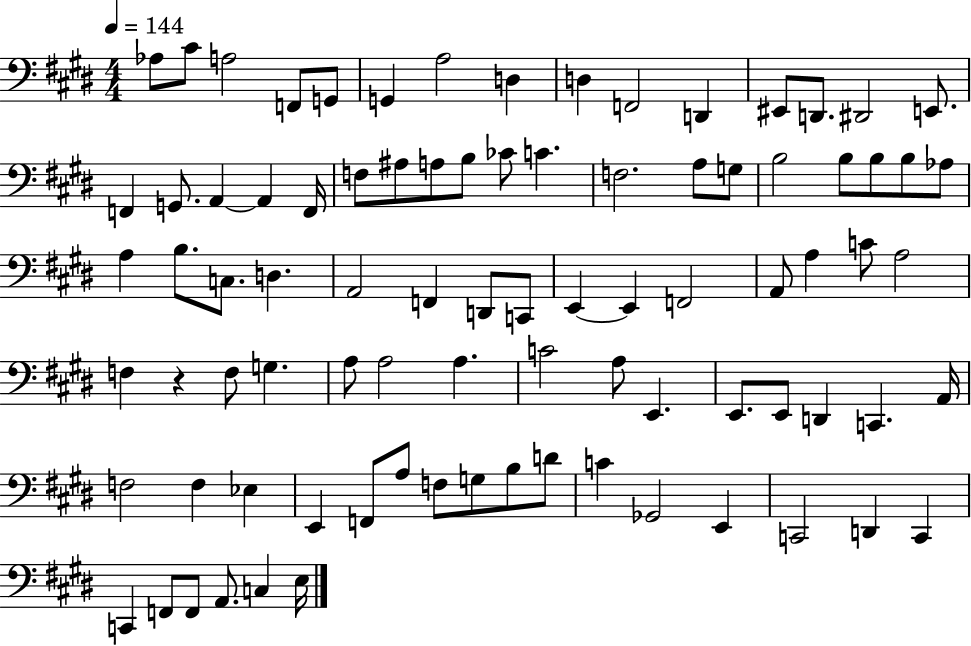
Ab3/e C#4/e A3/h F2/e G2/e G2/q A3/h D3/q D3/q F2/h D2/q E#2/e D2/e. D#2/h E2/e. F2/q G2/e. A2/q A2/q F2/s F3/e A#3/e A3/e B3/e Cb4/e C4/q. F3/h. A3/e G3/e B3/h B3/e B3/e B3/e Ab3/e A3/q B3/e. C3/e. D3/q. A2/h F2/q D2/e C2/e E2/q E2/q F2/h A2/e A3/q C4/e A3/h F3/q R/q F3/e G3/q. A3/e A3/h A3/q. C4/h A3/e E2/q. E2/e. E2/e D2/q C2/q. A2/s F3/h F3/q Eb3/q E2/q F2/e A3/e F3/e G3/e B3/e D4/e C4/q Gb2/h E2/q C2/h D2/q C2/q C2/q F2/e F2/e A2/e. C3/q E3/s